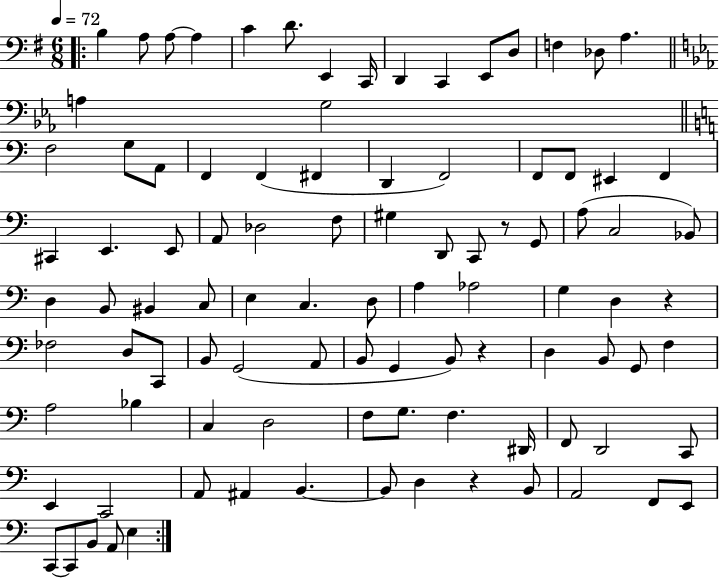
X:1
T:
M:6/8
L:1/8
Q:1/4=72
K:G clef=bass
|: B,2 A, A,- A,2 | C2 D3/2 E,,2 C,,/2 | D,,2 C,,2 E,, D, | =F,2 _D, A,3 ||
K:Eb clef=bass
=A,2 G,4 ||
K:C clef=bass
F,4 G, A,, | F,,2 (F,,2 ^F,,2 | D,,2 F,,4) | F,, F,, ^E,,2 F,,2 |
^C,,2 E,,3 E,, | A,, _D,4 F, | ^G,2 D,, C,, z =G,, | (A, C,4 _B,,) |
D,2 B,, ^B,,2 C, | E,2 C,3 D, | A,2 _A,4 | G,2 D,2 z2 |
_F,4 D, C,, | B,, (G,,4 A,, | B,, G,,2 B,,) z2 | D,2 B,, G,, F,2 |
A,4 _B,2 | C,2 D,4 | F, G,3/2 F,3 ^D,,/2 | F,, D,,4 C,, |
E,,2 C,,4 | A,, ^A,,2 B,,3- | B,, D,2 z2 B,, | A,,4 F,, E,, |
C,,- C,, B,, A,, E,2 :|